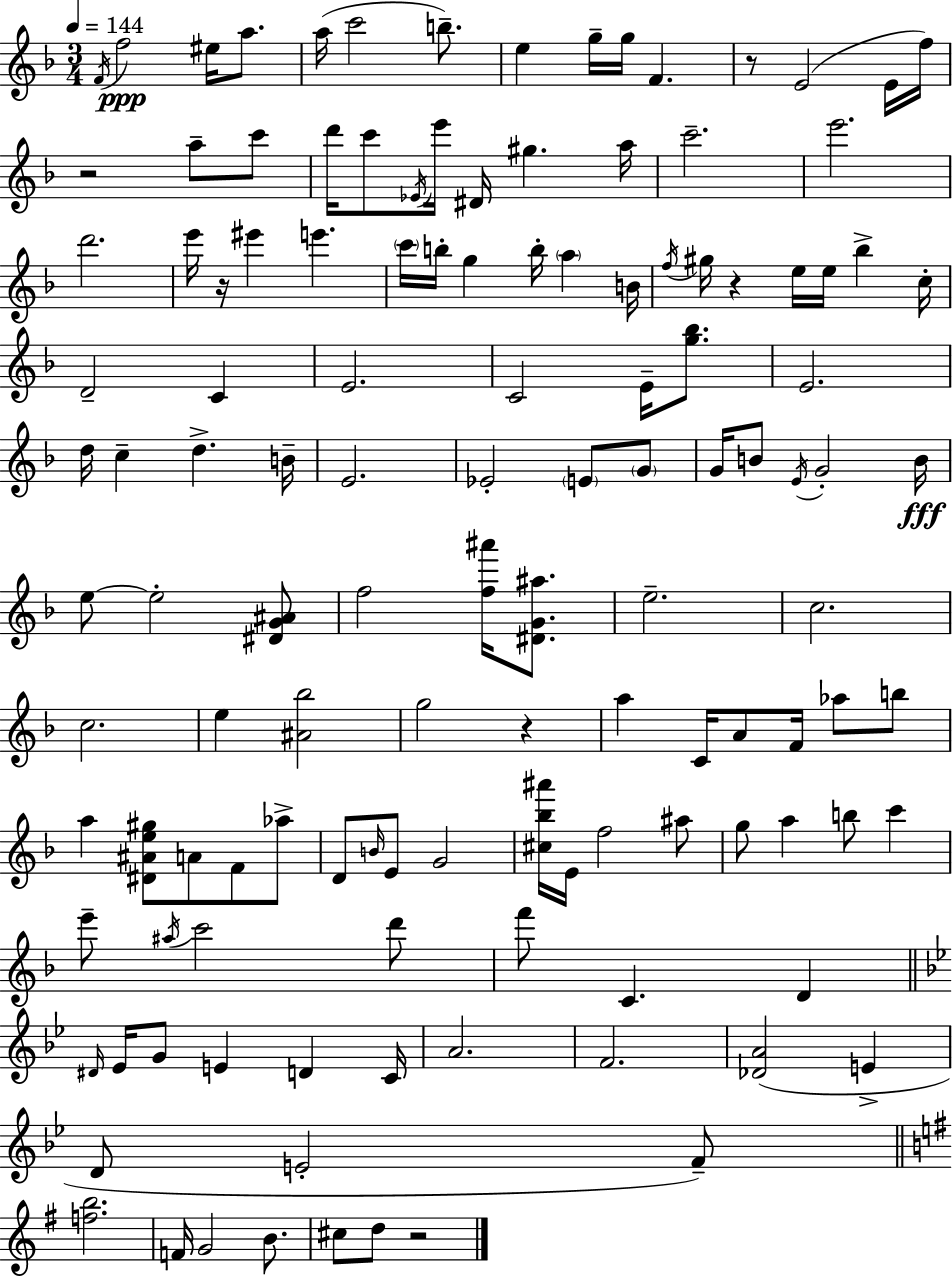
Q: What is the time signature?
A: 3/4